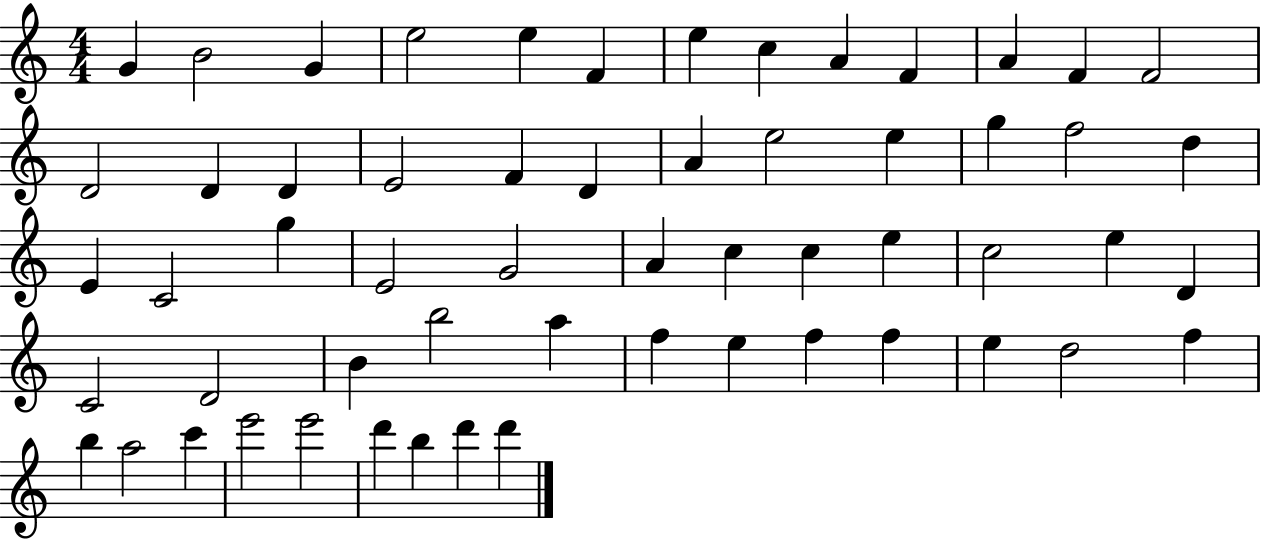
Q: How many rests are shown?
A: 0